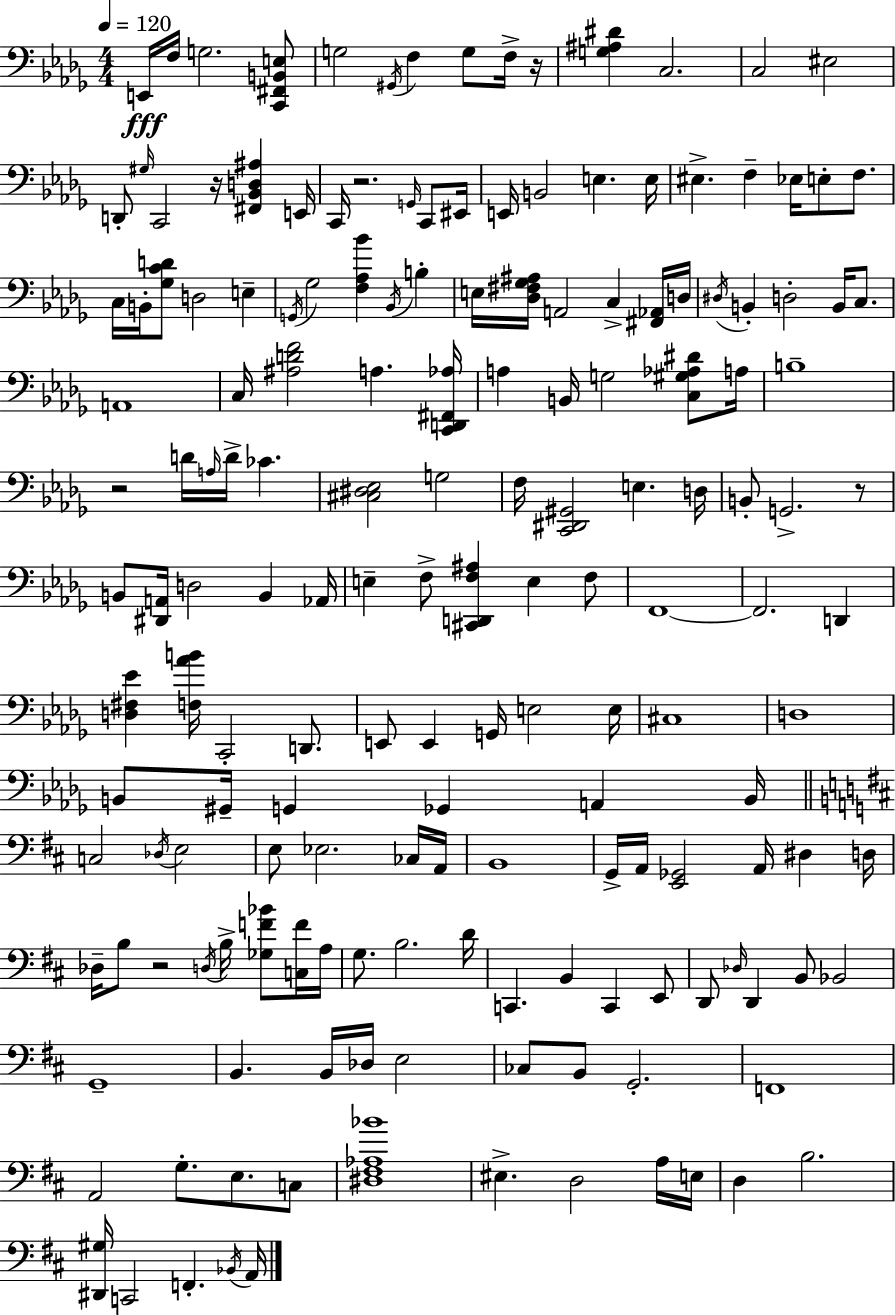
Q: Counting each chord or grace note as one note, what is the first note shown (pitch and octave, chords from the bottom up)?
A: E2